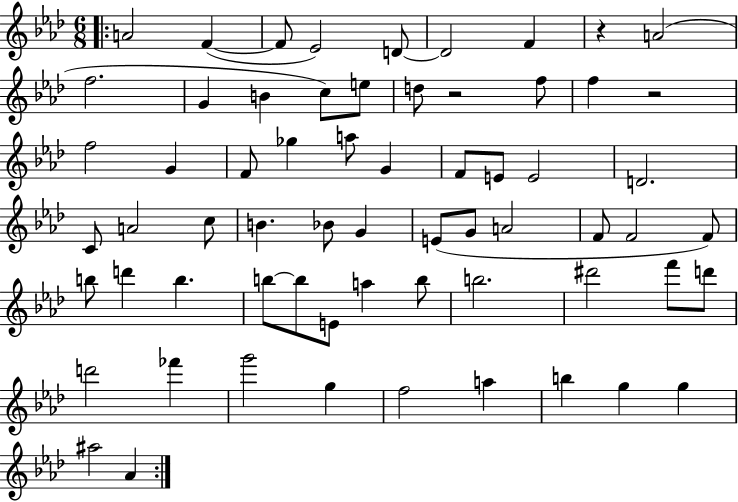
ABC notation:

X:1
T:
M:6/8
L:1/8
K:Ab
|: =A4 (F2- | F E4) =D- | =D4 F2 | z2 (=A4 |
f6 | G2 =B2 c) =e | =d z4 f | f2 z4 |
f4 G2 | F _g2 =a =G2 | F =E =E4 | =D6 |
C =A4 c | =B3 _B G2 | (=E G =A4 | F F4 F) |
=b =d'2 =b3 | =b- =b =E =a2 =b | =b6 | ^d'4 f' =d' |
=d'4 _f'2 | g'4 g2 | f4 =a2 | =b2 g2 g2 |
^a4 _A2 :|